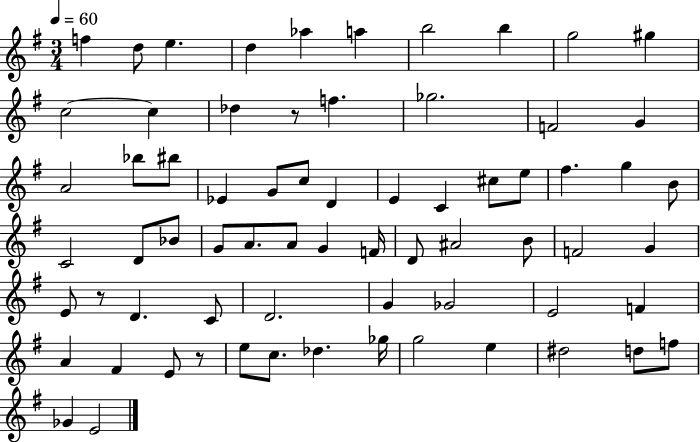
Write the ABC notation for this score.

X:1
T:
M:3/4
L:1/8
Q:1/4=60
K:G
=f2 d e3 | d2 _a2 =a2 | b4 b2 | g4 ^g2 |
c4- c2 | _d2 z =f3 | _g6 | =F4 G2 |
A4 _b ^b | _E2 G c D2 | E2 C2 ^c e | f3 g2 B |
C4 D _B | G A3/2 A G2 =F/2 | D ^A4 B | =F4 G2 |
E z D3 C | D6 | G2 _G4 | E4 =F2 |
A2 F2 E z | e c3/2 _d3 _g/2 | g4 e2 | ^d4 =d =f |
_G2 E4 |]